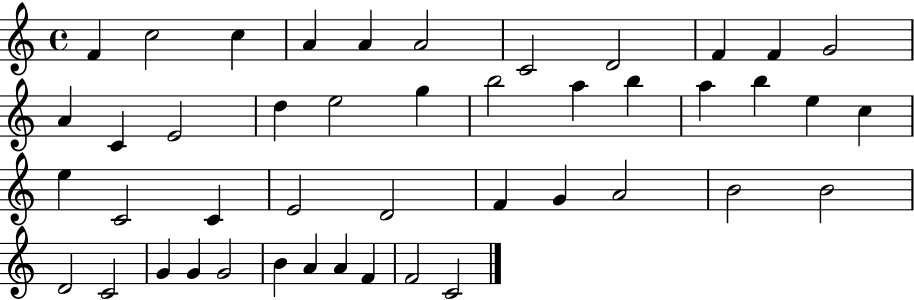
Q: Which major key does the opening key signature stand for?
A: C major